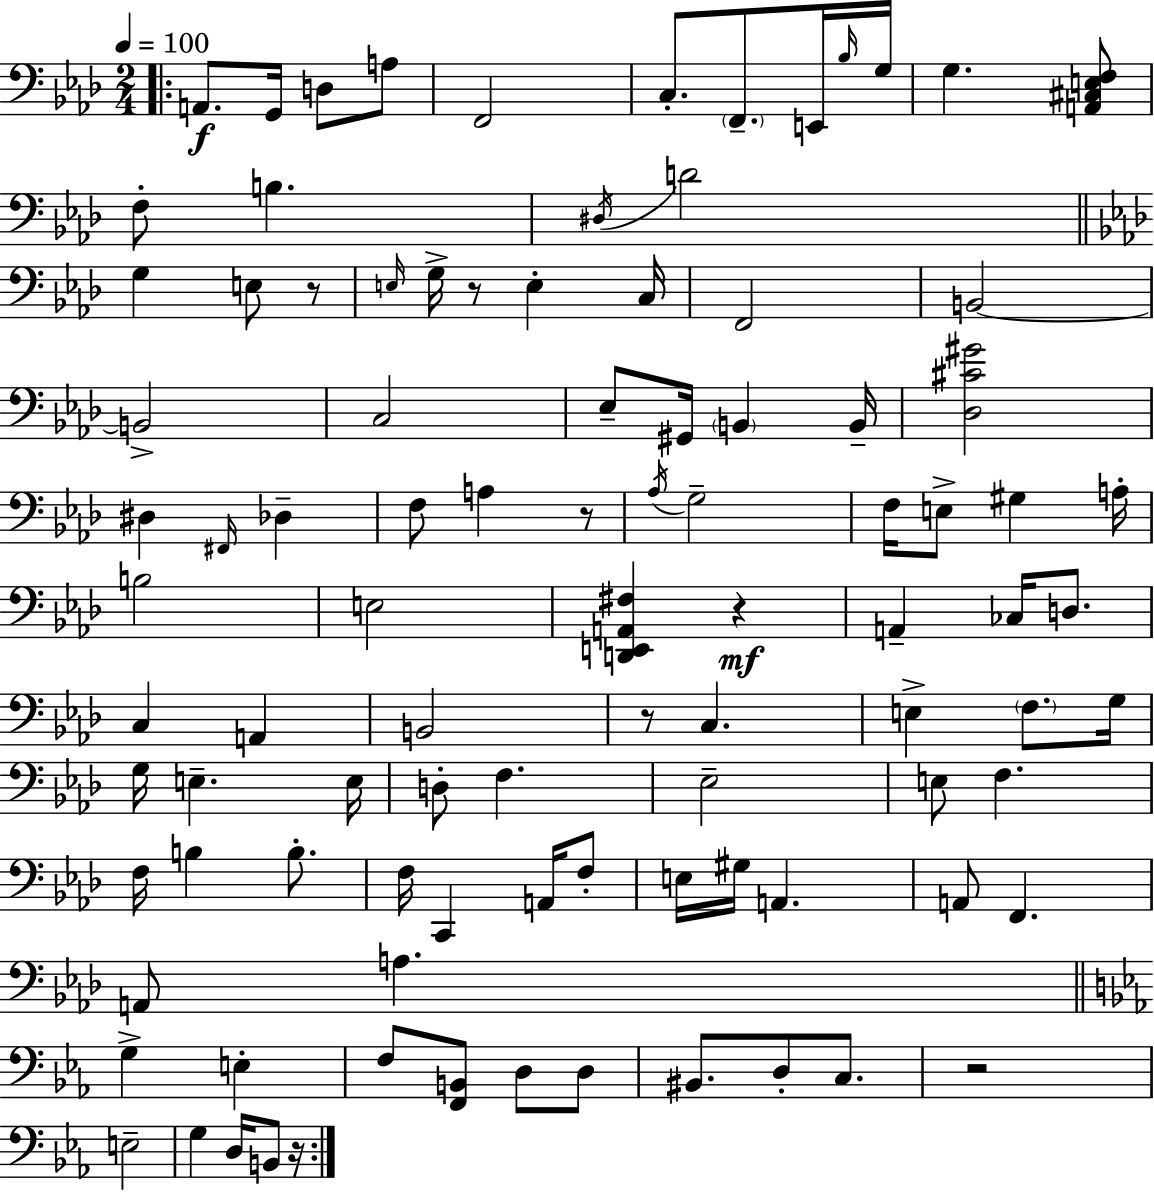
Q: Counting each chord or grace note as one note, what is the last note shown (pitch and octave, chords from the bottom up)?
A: B2